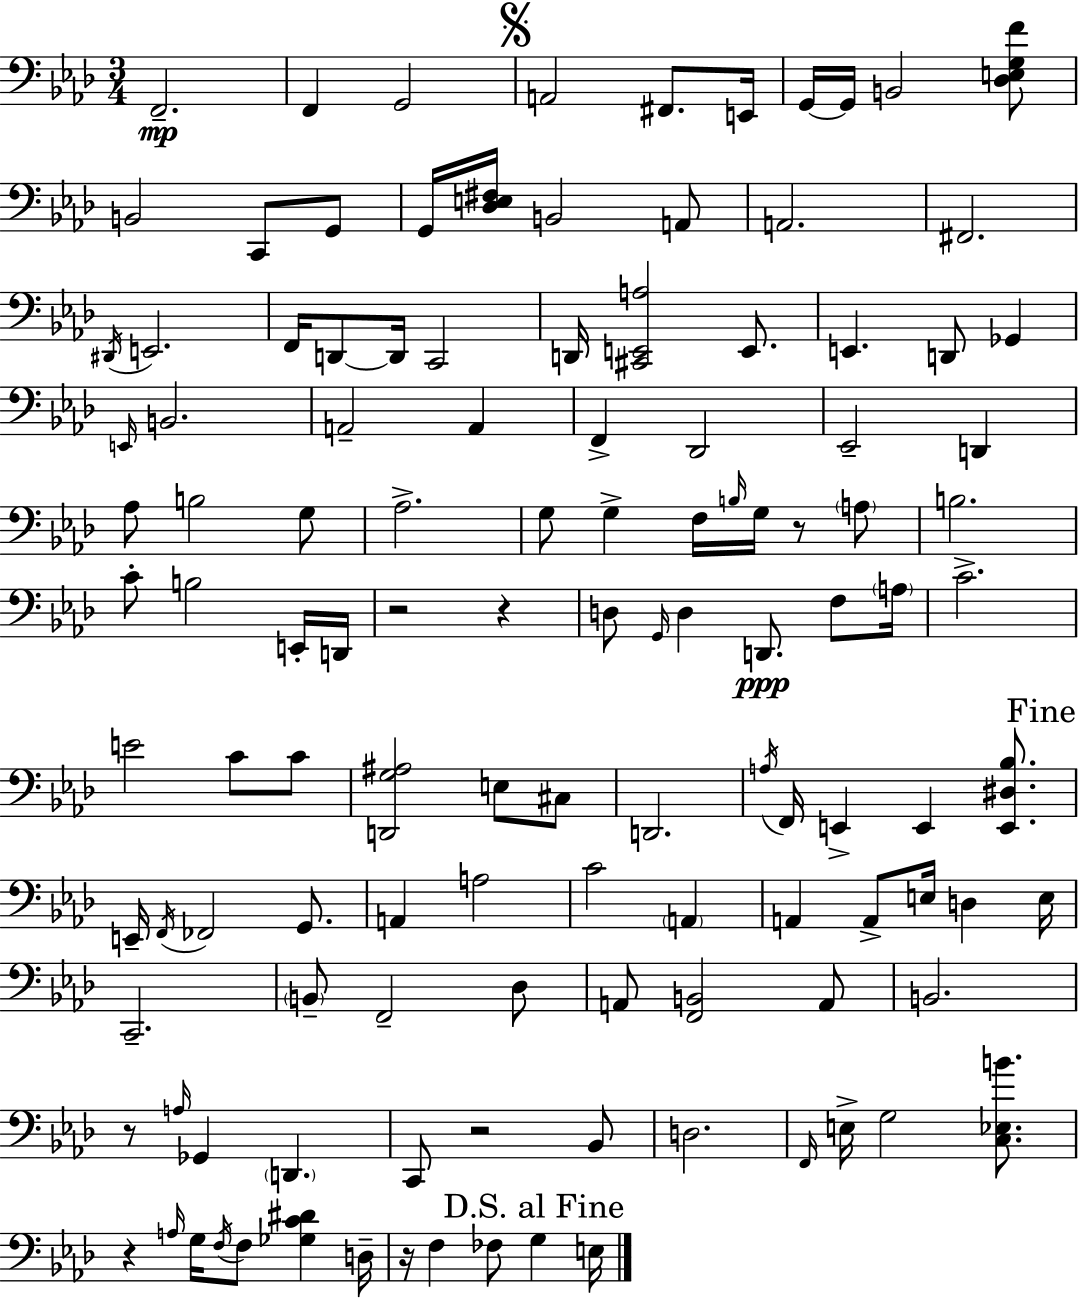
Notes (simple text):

F2/h. F2/q G2/h A2/h F#2/e. E2/s G2/s G2/s B2/h [Db3,E3,G3,F4]/e B2/h C2/e G2/e G2/s [Db3,E3,F#3]/s B2/h A2/e A2/h. F#2/h. {D#2/s} E2/h. F2/s D2/e D2/s C2/h D2/s [C#2,E2,A3]/h E2/e. E2/q. D2/e Gb2/q {E2/s} B2/h. A2/h A2/q F2/q Db2/h Eb2/h D2/q Ab3/e B3/h G3/e Ab3/h. G3/e G3/q F3/s {B3/s} G3/s R/e A3/e B3/h. C4/e B3/h E2/s D2/s R/h R/q D3/e {G2/s} D3/q D2/e. F3/e A3/s C4/h. E4/h C4/e C4/e [D2,G3,A#3]/h E3/e C#3/e D2/h. {A3/s} F2/s E2/q E2/q [E2,D#3,Bb3]/e. E2/s {F2/s} Fb2/h G2/e. A2/q A3/h C4/h A2/q A2/q A2/e E3/s D3/q E3/s C2/h. B2/e F2/h Db3/e A2/e [F2,B2]/h A2/e B2/h. R/e {A3/s} Gb2/q D2/q. C2/e R/h Bb2/e D3/h. {F2/s} E3/s G3/h [C3,Eb3,B4]/e. R/q {A3/s} G3/s {F3/s} F3/e [Gb3,C4,D#4]/q D3/s R/s F3/q Fb3/e G3/q E3/s